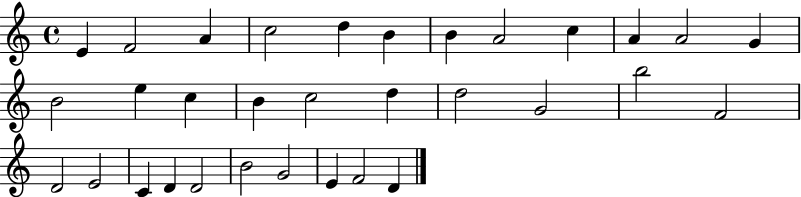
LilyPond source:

{
  \clef treble
  \time 4/4
  \defaultTimeSignature
  \key c \major
  e'4 f'2 a'4 | c''2 d''4 b'4 | b'4 a'2 c''4 | a'4 a'2 g'4 | \break b'2 e''4 c''4 | b'4 c''2 d''4 | d''2 g'2 | b''2 f'2 | \break d'2 e'2 | c'4 d'4 d'2 | b'2 g'2 | e'4 f'2 d'4 | \break \bar "|."
}